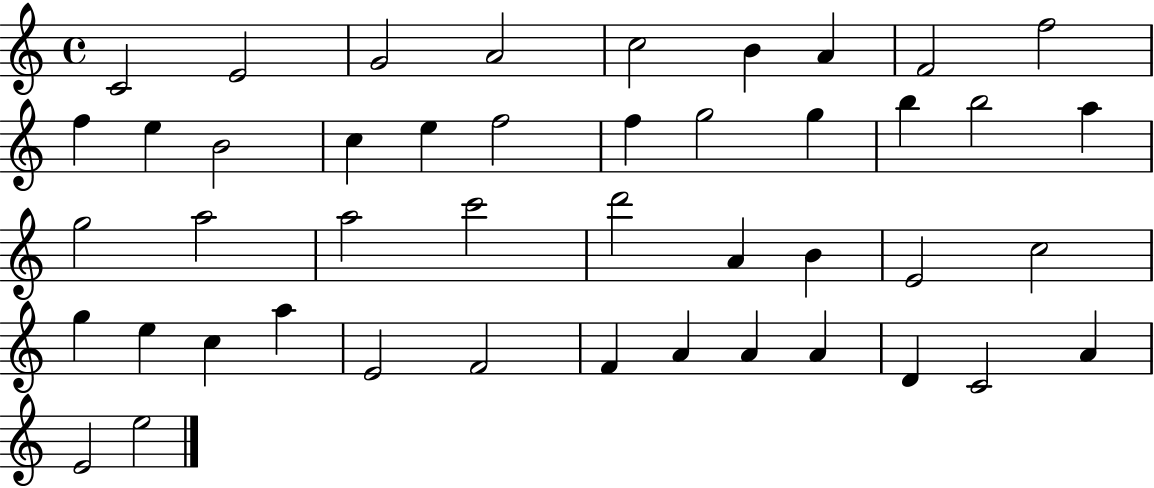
C4/h E4/h G4/h A4/h C5/h B4/q A4/q F4/h F5/h F5/q E5/q B4/h C5/q E5/q F5/h F5/q G5/h G5/q B5/q B5/h A5/q G5/h A5/h A5/h C6/h D6/h A4/q B4/q E4/h C5/h G5/q E5/q C5/q A5/q E4/h F4/h F4/q A4/q A4/q A4/q D4/q C4/h A4/q E4/h E5/h